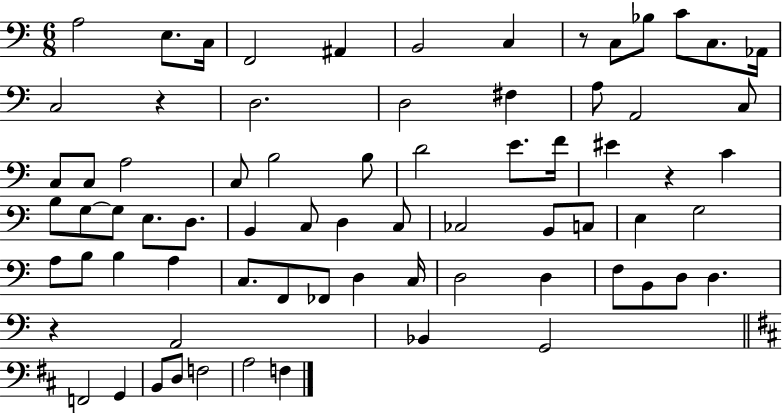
{
  \clef bass
  \numericTimeSignature
  \time 6/8
  \key c \major
  a2 e8. c16 | f,2 ais,4 | b,2 c4 | r8 c8 bes8 c'8 c8. aes,16 | \break c2 r4 | d2. | d2 fis4 | a8 a,2 c8 | \break c8 c8 a2 | c8 b2 b8 | d'2 e'8. f'16 | eis'4 r4 c'4 | \break b8 g8~ g8 e8. d8. | b,4 c8 d4 c8 | ces2 b,8 c8 | e4 g2 | \break a8 b8 b4 a4 | c8. f,8 fes,8 d4 c16 | d2 d4 | f8 b,8 d8 d4. | \break r4 a,2 | bes,4 g,2 | \bar "||" \break \key d \major f,2 g,4 | b,8 d8 f2 | a2 f4 | \bar "|."
}